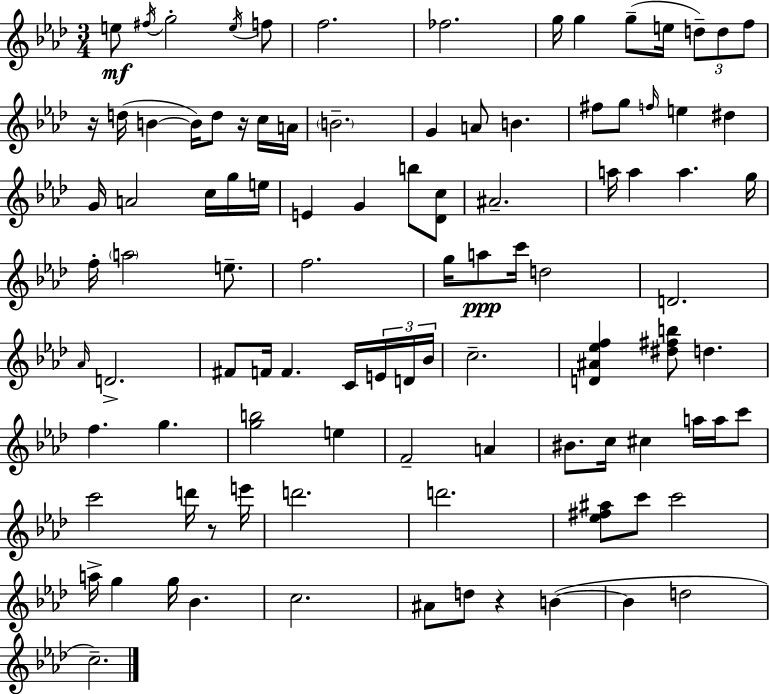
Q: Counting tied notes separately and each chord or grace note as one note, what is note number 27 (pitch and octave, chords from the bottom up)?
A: F5